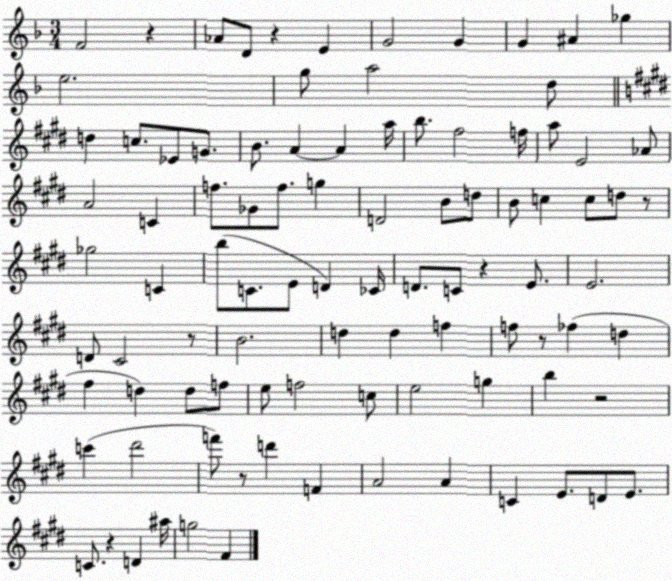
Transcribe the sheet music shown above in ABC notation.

X:1
T:
M:3/4
L:1/8
K:F
F4 z2 | _A D z2 E2 | G4 G2 | G2 ^A2 _g2 |
e6 | g a4 d ||
K:E
=d2 =c3/2 _E =G3/2 | B3/2 A2- A2 a/2 | b3/2 f4 =f/2 | a E4 _A |
A4 =C2 | =f3/2 _G =f3/2 =g2 | =D4 B =d | B =c2 =c =d z |
_g4 =C2 | (b =C3/2 E =D2) _C/2 | =D3/2 =C z2 E3/2 | E6 |
=D C4 z | B6 | =d2 =d2 =f2 | =f z (_f2 =d2 |
f2 =d2) =d =f | e =f4 =c | e4 =g2 | b2 z4 |
(=c'2 d'4 | =f') z =d'2 =F2 | A4 A2 | =C2 E3/2 =D E3/2 |
=C3/2 z2 =D2 ^a/2 | =g4 F2 |]